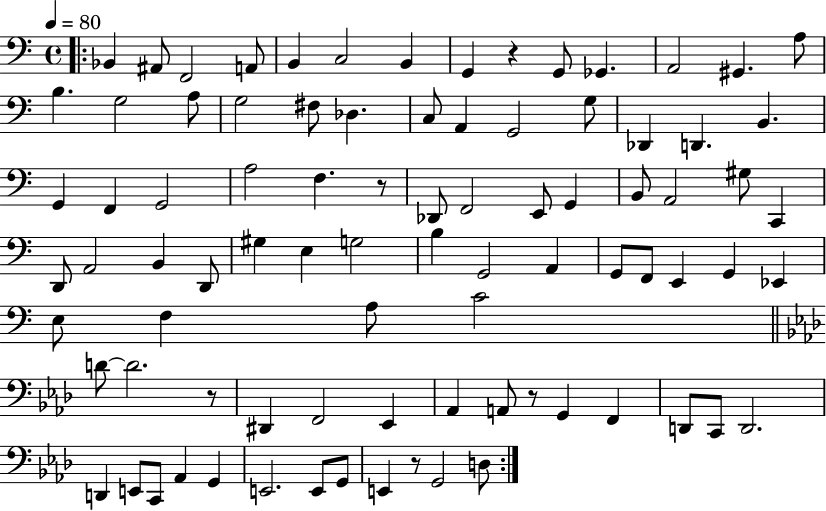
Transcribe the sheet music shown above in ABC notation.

X:1
T:
M:C
L:1/8
Q:1/4=80
K:C clef=bass
|: _B,,2 ^A,, F,,4 =A,, | B,,2 C,4 B,,2 | G,,2 z2 G,, _G,,3 | A,,4 ^G,,3 A, |
B,3 G,4 A, | G,4 ^F, _D,3 | C, A,,2 G,,4 G, | _D,,2 =D,,3 B,,3 |
G,,2 F,,2 G,,4 | A,4 F,3 z | _D,, F,,4 E,, G,,2 | B,, A,,4 ^G, C,,2 |
D,, A,,4 B,,2 D,, | ^G,2 E,2 =G,4 | B,2 G,,4 A,,2 | G,, F,, E,,2 G,,2 _E,,2 |
E, F,2 A, C4 ||
K:Fm clef=bass
=D- =D6 z | ^D,,2 F,,4 E,,2 | A,,2 =A,, z G,,2 F,,2 | =D,, C,, =D,,6 |
=D,,2 =E,, C,, A,,2 G,,2 | =E,,6 =E,, G,, | =E,,2 z G,,4 =D, :|